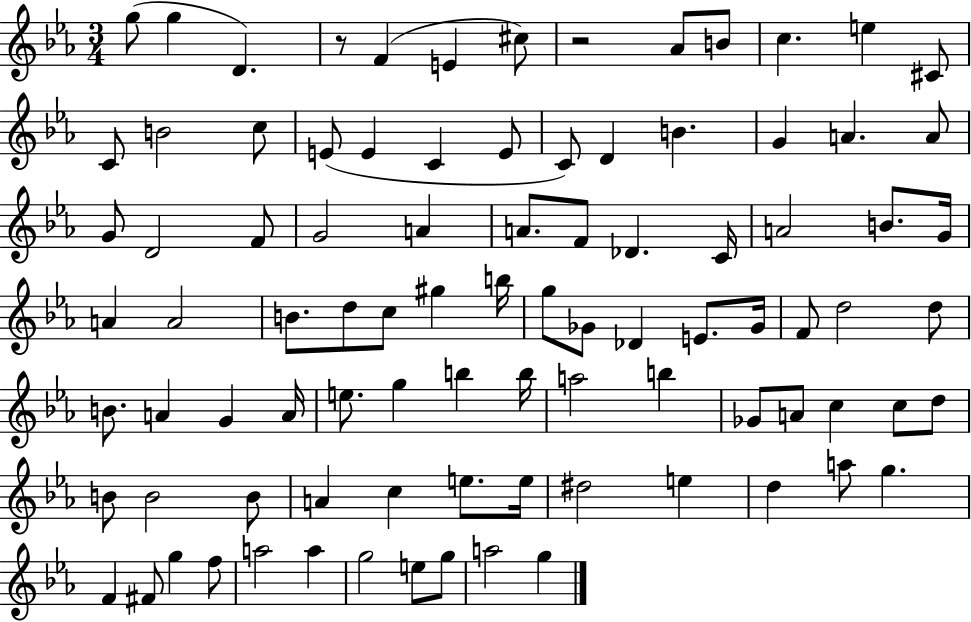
X:1
T:
M:3/4
L:1/8
K:Eb
(g g2 D3) | z (F2 =E2 ^c) | z4 A =B | c3 =e2 ^C |
C =B4 c | (=E =E2 C2 =E | C) D2 =B3 | G2 =A3 =A |
G D4 F | G4 =A2 | =A3/2 F _D3 C/2 | =A4 =B3/2 G/2 |
=A2 =A4 | =B3/2 d c ^g2 =b/2 | g _G _D2 =E3/2 _G/2 | F d4 d |
=B3/2 =A2 G2 =A/2 | =e3/2 g2 =b2 =b/2 | =a4 =b2 | _G =A c2 c d |
=B =B4 =B | =A2 c2 =e3/2 =e/2 | ^d4 =e2 | d2 =a g3 |
F2 ^F g2 =f | =a4 =a2 | g4 =e g | =a4 g2 |]